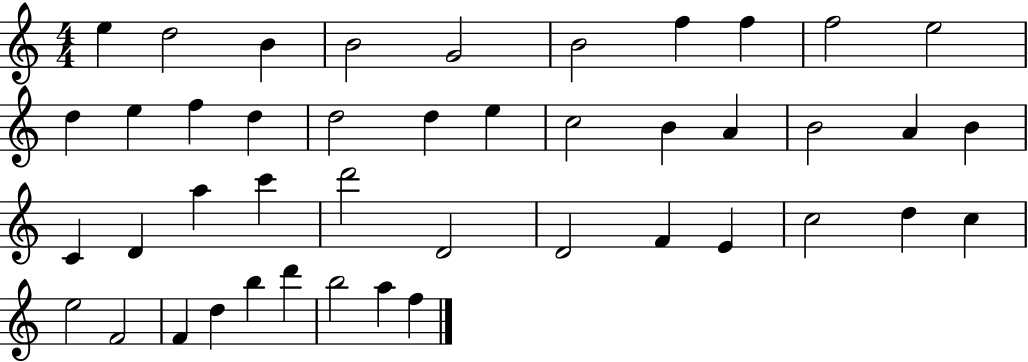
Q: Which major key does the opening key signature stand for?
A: C major